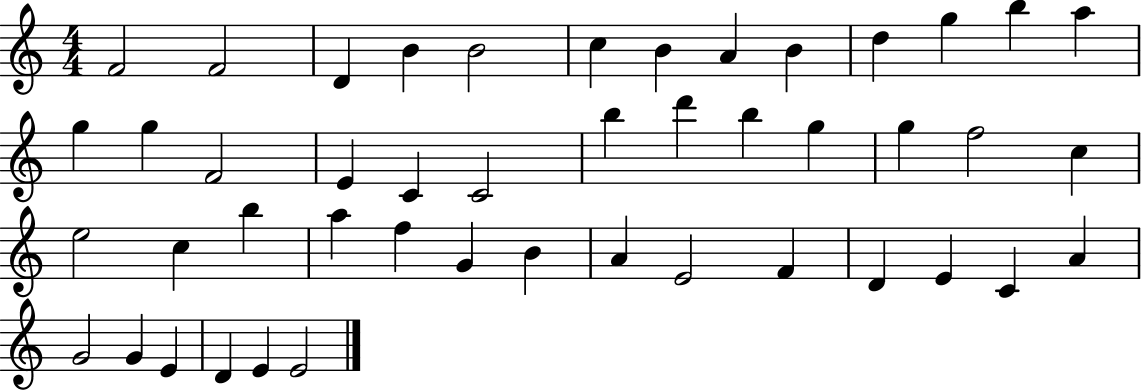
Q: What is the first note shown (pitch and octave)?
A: F4